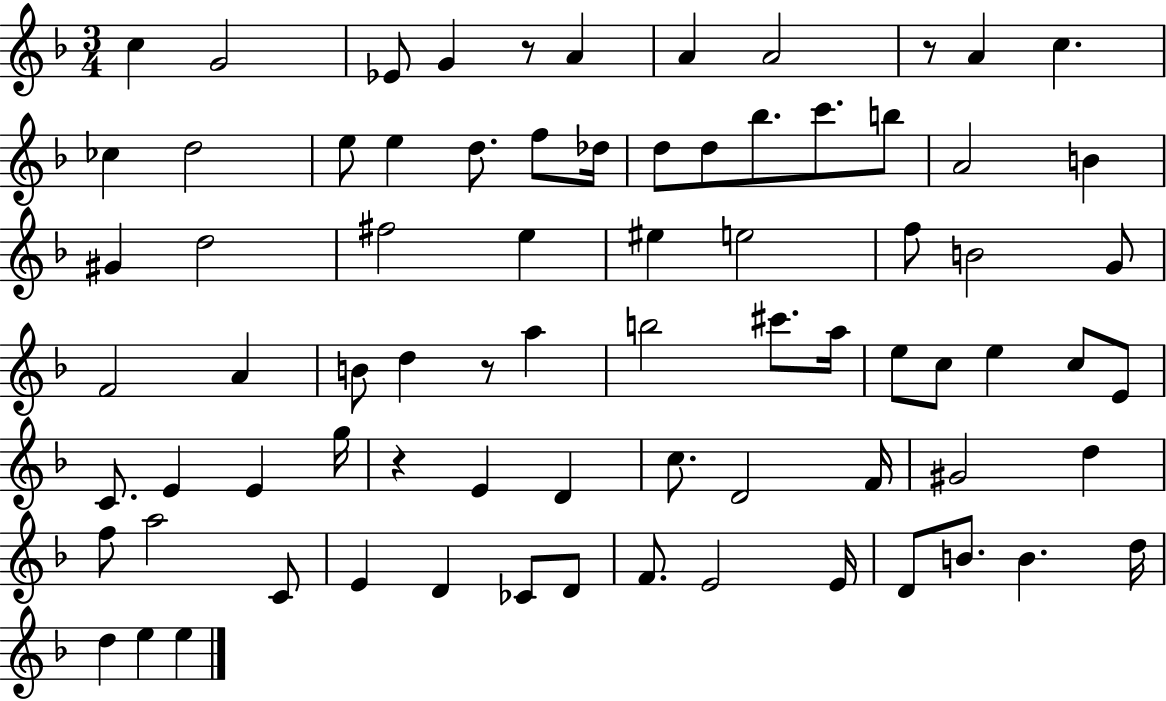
C5/q G4/h Eb4/e G4/q R/e A4/q A4/q A4/h R/e A4/q C5/q. Cb5/q D5/h E5/e E5/q D5/e. F5/e Db5/s D5/e D5/e Bb5/e. C6/e. B5/e A4/h B4/q G#4/q D5/h F#5/h E5/q E#5/q E5/h F5/e B4/h G4/e F4/h A4/q B4/e D5/q R/e A5/q B5/h C#6/e. A5/s E5/e C5/e E5/q C5/e E4/e C4/e. E4/q E4/q G5/s R/q E4/q D4/q C5/e. D4/h F4/s G#4/h D5/q F5/e A5/h C4/e E4/q D4/q Cb4/e D4/e F4/e. E4/h E4/s D4/e B4/e. B4/q. D5/s D5/q E5/q E5/q